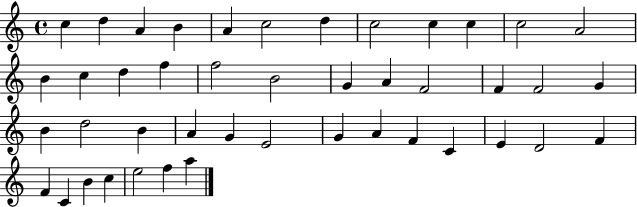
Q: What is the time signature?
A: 4/4